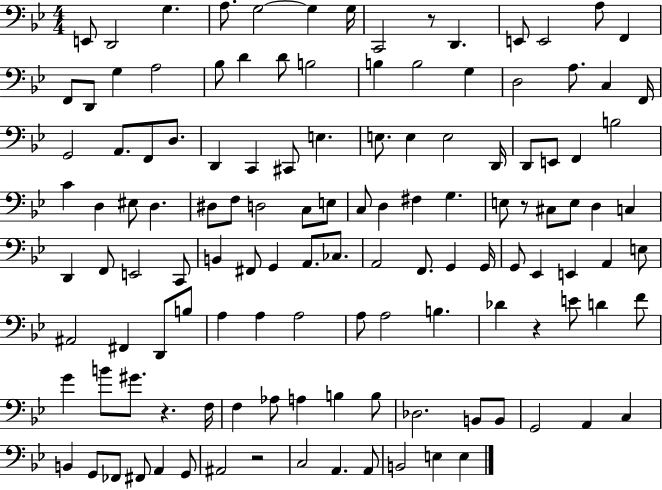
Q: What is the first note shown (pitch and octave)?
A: E2